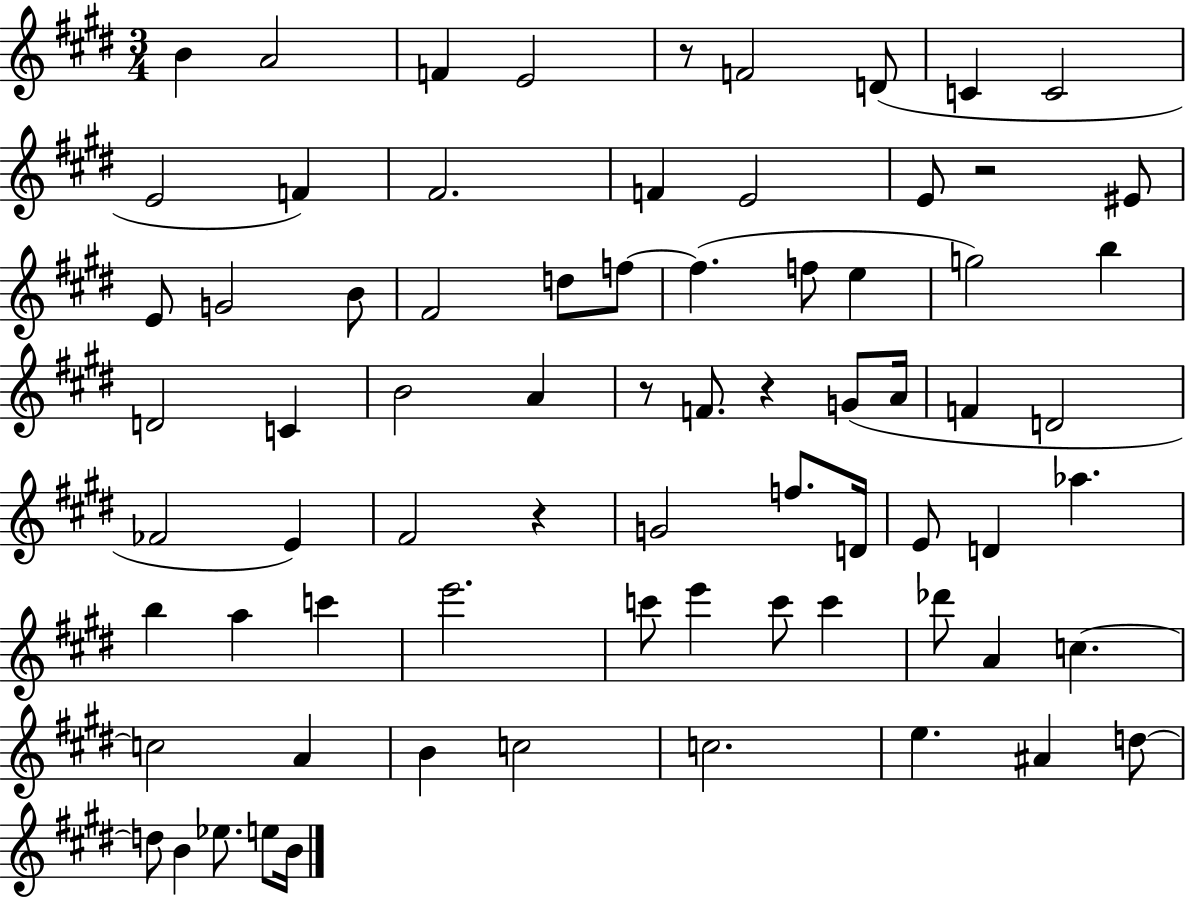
X:1
T:
M:3/4
L:1/8
K:E
B2 A4 | =F2 E4 | z =F4 (=D | =C2 =C4 |
E4 =F2) | F6 | =F2 E4 | E z4 ^E |
E =G4 B | F4 =d =f- | (=f3 =f e2 | =g4) b2 |
=D4 =C2 | B4 A2 | z =F3/2 z2 (=G A/2 | =F2 =D4 |
_F4 E2) | F4 z2 | =G4 =f3/2 =D/2 | E =D2 _a3 |
b2 a2 =c'2 | e'6 | =c' e'2 =c' =c'2 | _d' A2 =c3- |
=c4 A2 | B2 =c4 | =c6 | e3 ^A2 =d- |
=d B2 _e3/2 =e B/2 |]